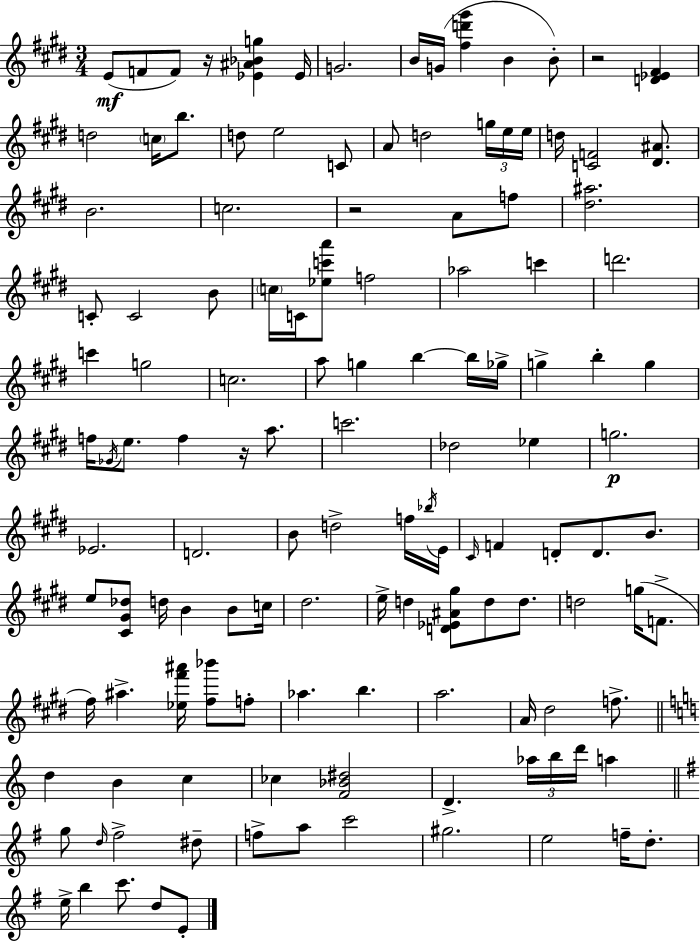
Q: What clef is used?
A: treble